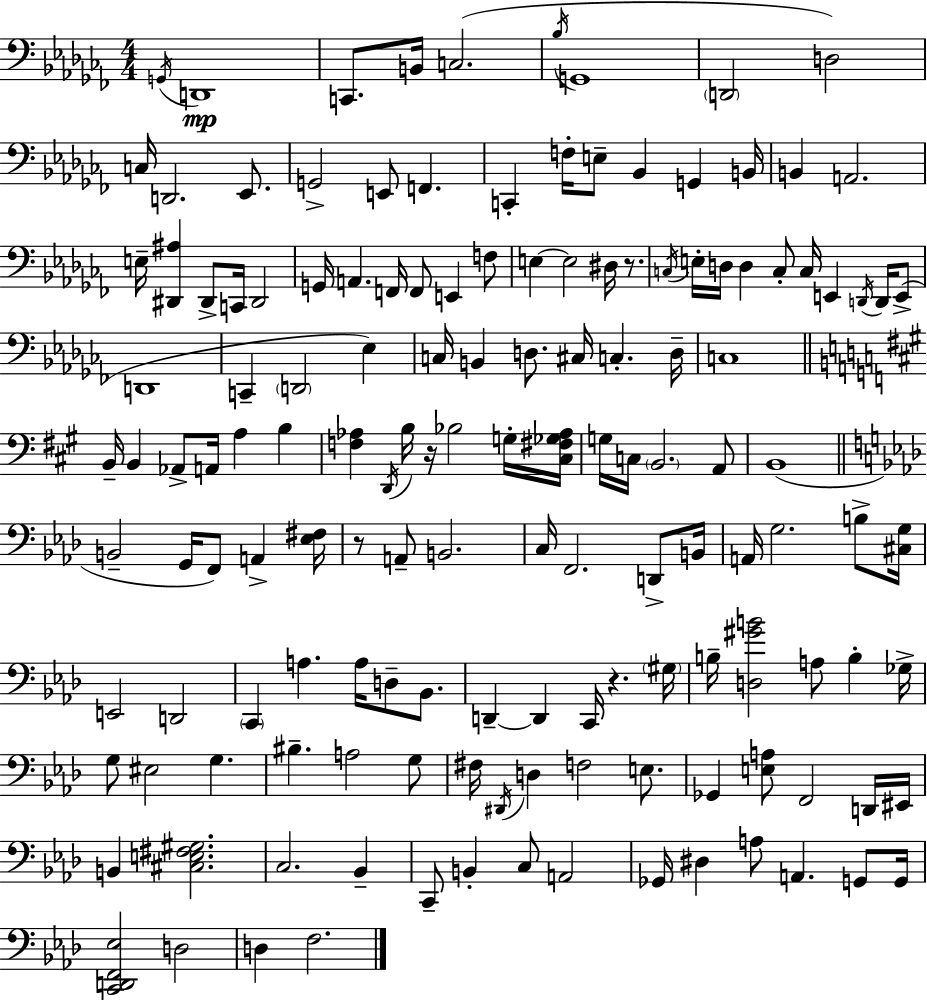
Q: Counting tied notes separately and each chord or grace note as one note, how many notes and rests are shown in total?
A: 144